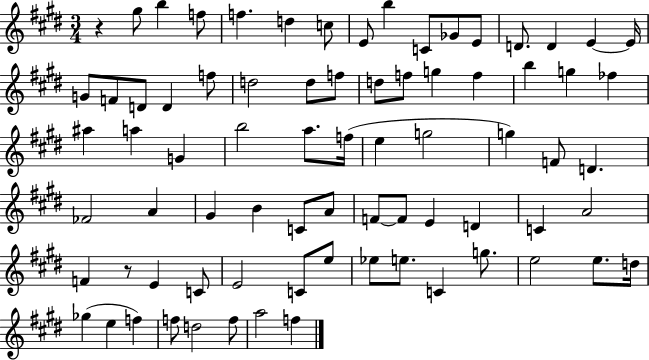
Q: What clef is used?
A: treble